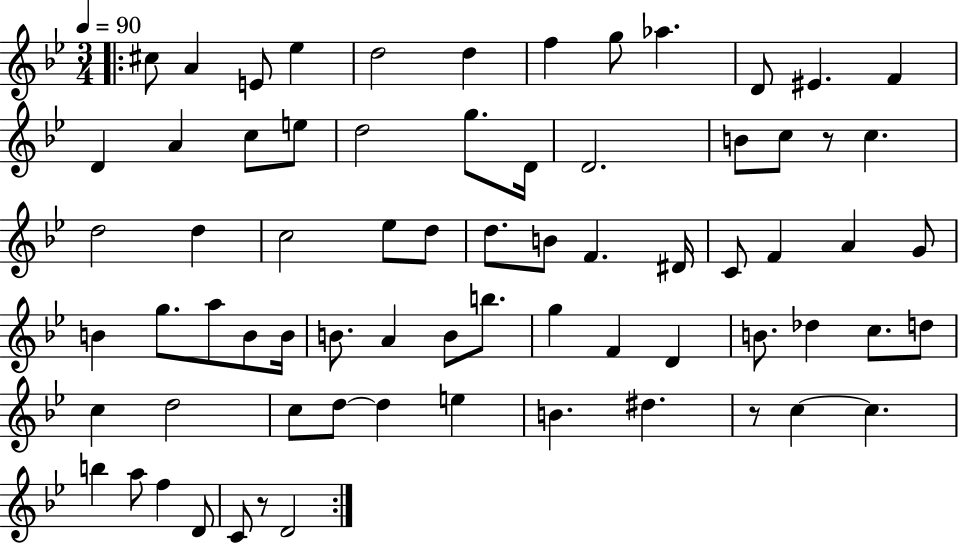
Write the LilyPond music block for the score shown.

{
  \clef treble
  \numericTimeSignature
  \time 3/4
  \key bes \major
  \tempo 4 = 90
  \repeat volta 2 { \bar ".|:" cis''8 a'4 e'8 ees''4 | d''2 d''4 | f''4 g''8 aes''4. | d'8 eis'4. f'4 | \break d'4 a'4 c''8 e''8 | d''2 g''8. d'16 | d'2. | b'8 c''8 r8 c''4. | \break d''2 d''4 | c''2 ees''8 d''8 | d''8. b'8 f'4. dis'16 | c'8 f'4 a'4 g'8 | \break b'4 g''8. a''8 b'8 b'16 | b'8. a'4 b'8 b''8. | g''4 f'4 d'4 | b'8. des''4 c''8. d''8 | \break c''4 d''2 | c''8 d''8~ d''4 e''4 | b'4. dis''4. | r8 c''4~ c''4. | \break b''4 a''8 f''4 d'8 | c'8 r8 d'2 | }
}